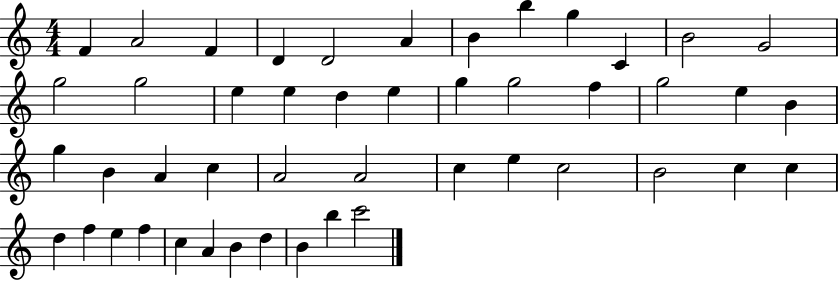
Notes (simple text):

F4/q A4/h F4/q D4/q D4/h A4/q B4/q B5/q G5/q C4/q B4/h G4/h G5/h G5/h E5/q E5/q D5/q E5/q G5/q G5/h F5/q G5/h E5/q B4/q G5/q B4/q A4/q C5/q A4/h A4/h C5/q E5/q C5/h B4/h C5/q C5/q D5/q F5/q E5/q F5/q C5/q A4/q B4/q D5/q B4/q B5/q C6/h